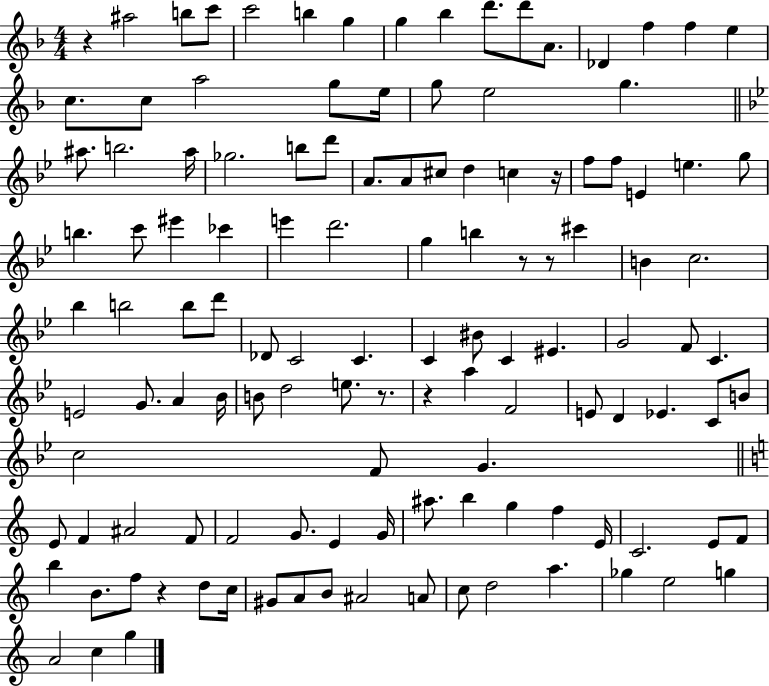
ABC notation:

X:1
T:
M:4/4
L:1/8
K:F
z2 ^a4 =b c' | c'4 =b2 g2 | g2 b2 d'3/2 d' A3/2 | _D2 f2 f2 e2 |
c3/2 c a4 g e/2 | g e4 g3 ||
K:Bb
^a3/2 =b6 ^a/2 | _g6 =b d' | A3/2 A ^c d2 =c2 z/2 | f f =E2 =e3 g |
=b3 c' ^e'2 _c'2 | =e'2 d'6 | g2 =b2 z z ^c'2 | =B2 c6 |
b2 =b4 =b d' | _D C4 C3 | C2 ^B C2 ^E3 | G4 F C3 |
=E4 G3/2 A2 B/2 | =B d4 =e3/2 z3/2 | z2 a2 F4 | =E D2 _E3 C =B |
c4 F G3 ||
K:Am
E F2 ^A4 F | F4 G3/2 E2 G/2 | ^a3/2 b2 g2 f2 E/2 | C6 E F |
b2 B3/2 f z2 d c/2 | ^G A B ^A4 =A | c d4 a3 | _g2 e4 =g2 |
A4 c2 g2 |]